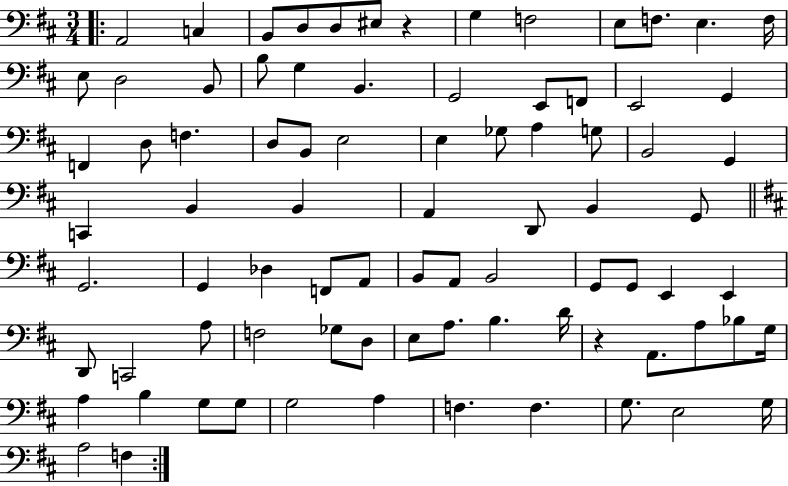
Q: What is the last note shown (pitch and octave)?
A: F3